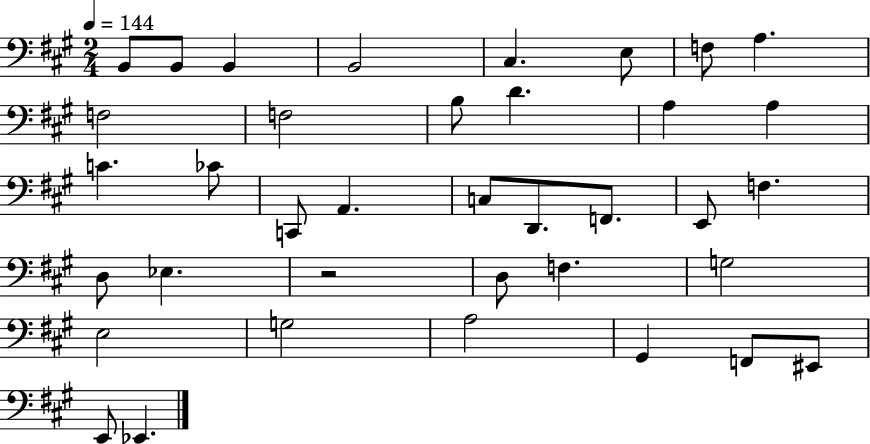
X:1
T:
M:2/4
L:1/8
Q:1/4=144
K:A clef=bass
B,, B,, B,,2 | B,,4 | C,3 E, | =F, A,3 |
=F,4 | =F,4 | B, D3 | A,2 A,2 |
=C3 _C | =C,, A,,3 | =C, D,,3/2 =F,,3/2 | E,, =F,3 |
D, _E,3 | z4 | D, =F,3 | =G,4 |
E,4 | =G,4 | A,4 | G,,2 =F,, ^E,, |
E,, _E,,3 |]